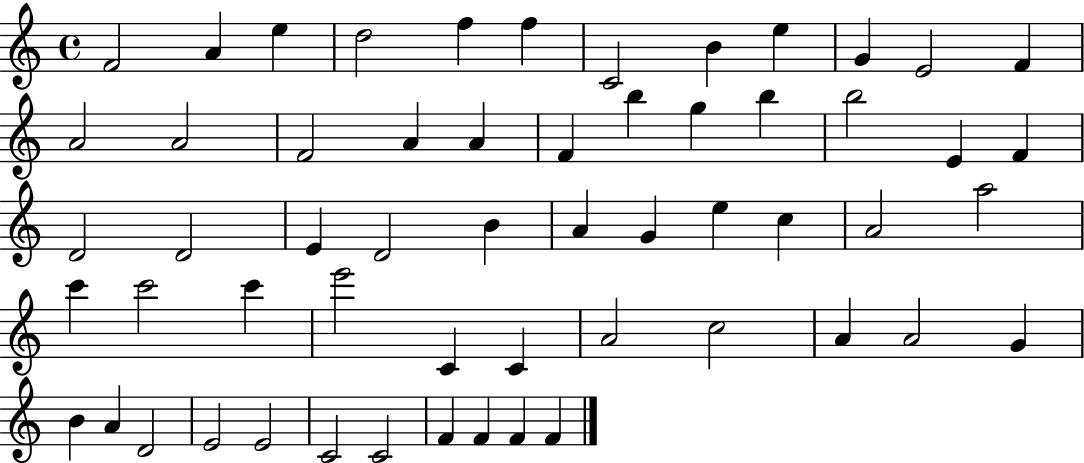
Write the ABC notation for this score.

X:1
T:
M:C
L:1/8
K:C
F4 A2 e2 | d4 f2 f2 | C4 B2 e2 | G2 E4 F2 |
A4 A4 | F4 A2 A2 | F2 b2 g2 b2 | b4 E2 F2 |
D4 D4 | E2 D4 B2 | A2 G2 e2 c2 | A4 a4 |
c'2 c'4 c'2 | e'4 C2 C2 | A4 c4 | A2 A4 G2 |
B2 A2 D4 | E4 E4 | C4 C4 | F2 F2 F2 F2 |]